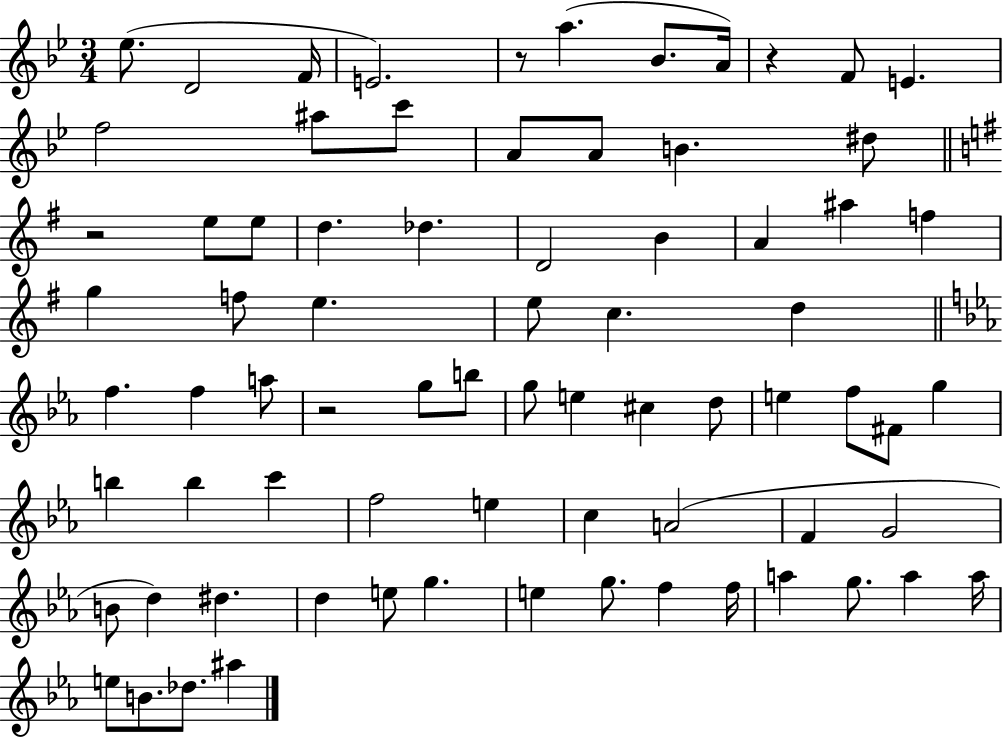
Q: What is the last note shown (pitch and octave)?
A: A#5